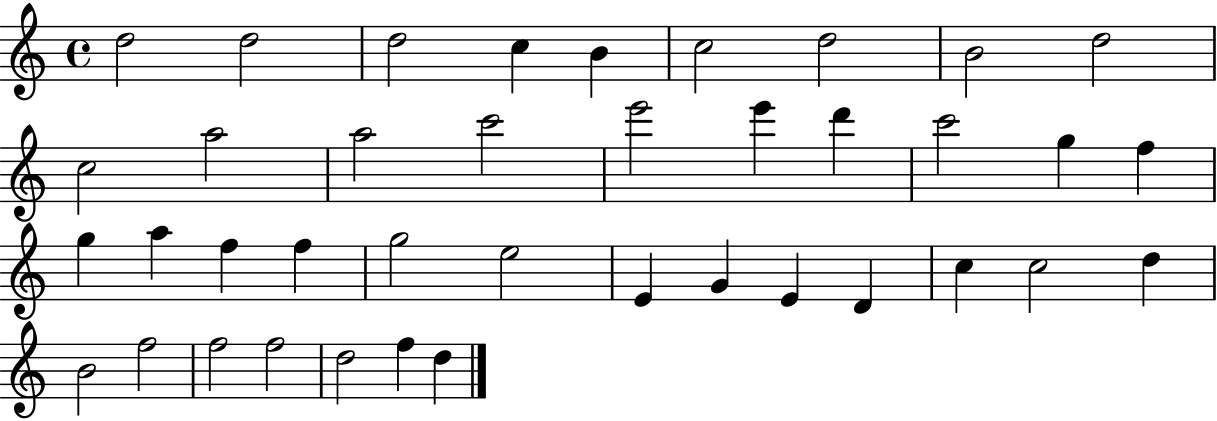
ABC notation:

X:1
T:
M:C
L:1/8
K:C
d4 d4 | d4 c2 B2 | c4 d4 | B4 d4 |
c4 a4 | a4 c'4 | e'4 e'2 d'2 | c'4 g2 f2 |
g2 a2 f2 f2 | g4 e4 | E2 G2 E2 D2 | c2 c4 d2 |
B4 f4 | f4 f4 | d4 f2 d2 |]